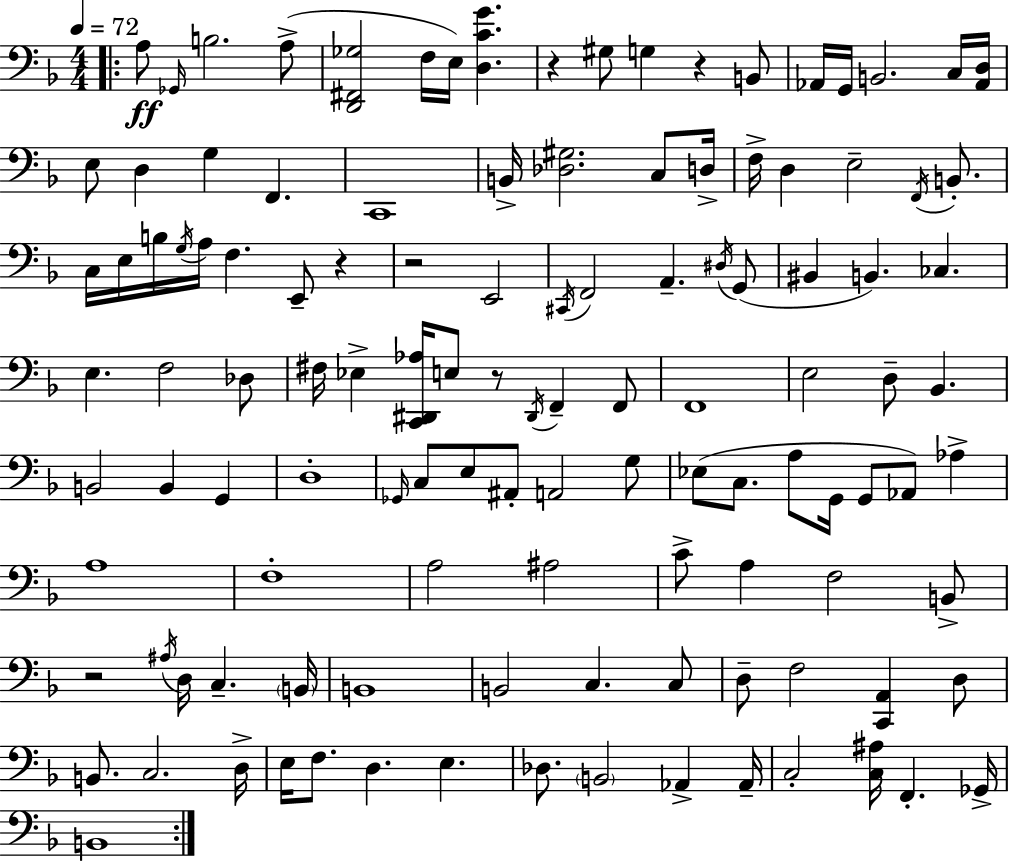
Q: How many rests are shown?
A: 6